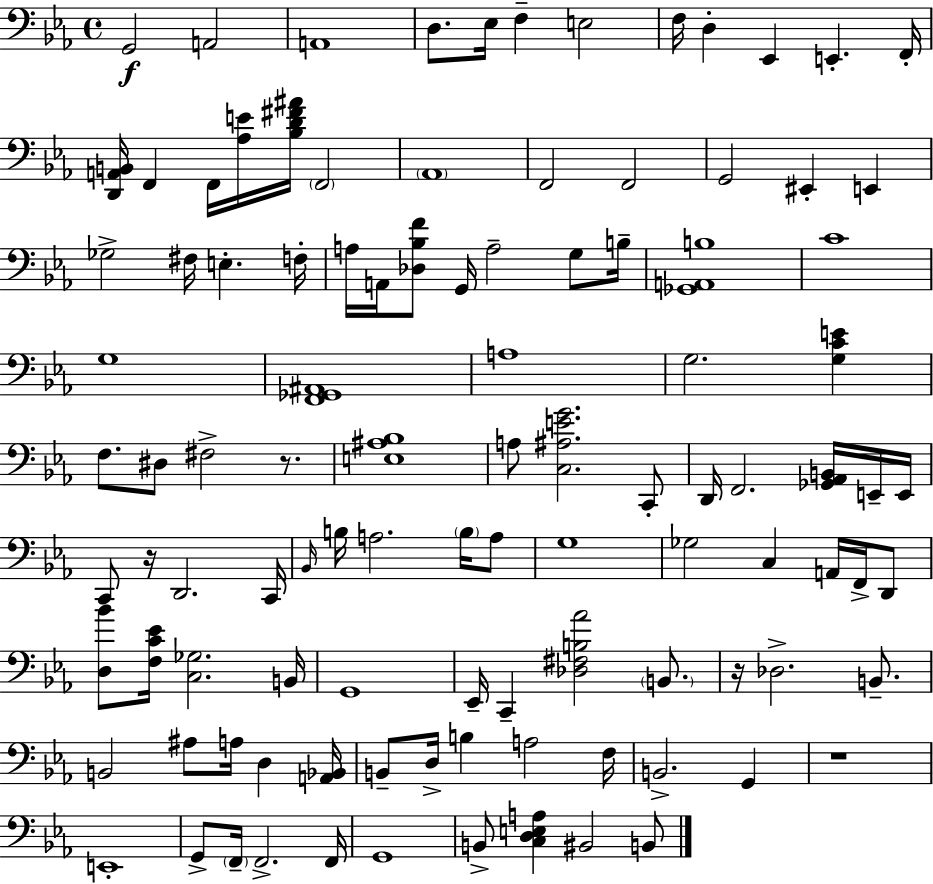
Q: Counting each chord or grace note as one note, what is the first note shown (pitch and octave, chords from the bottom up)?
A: G2